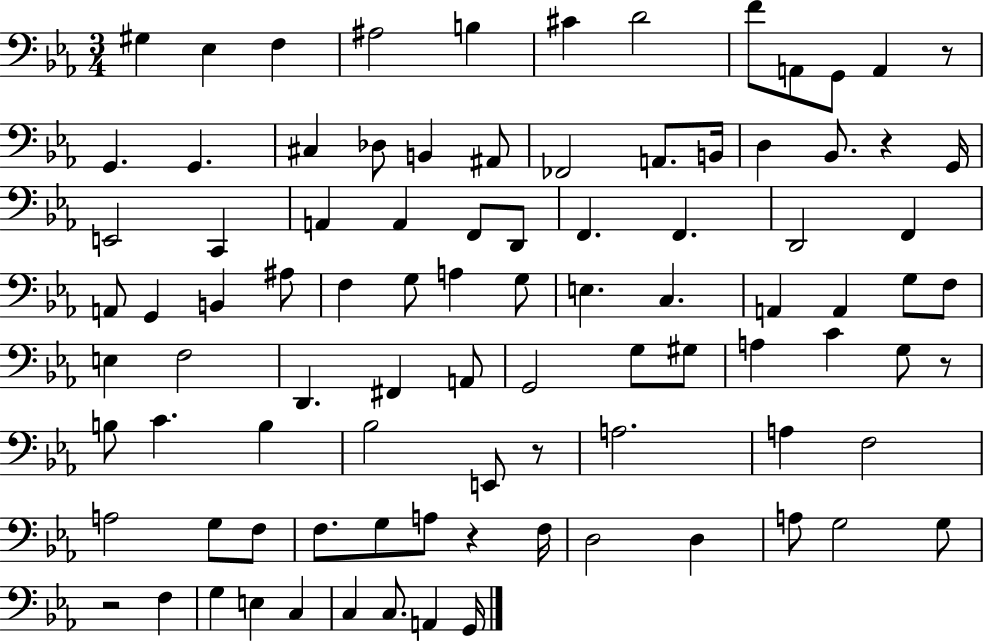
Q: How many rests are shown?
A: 6